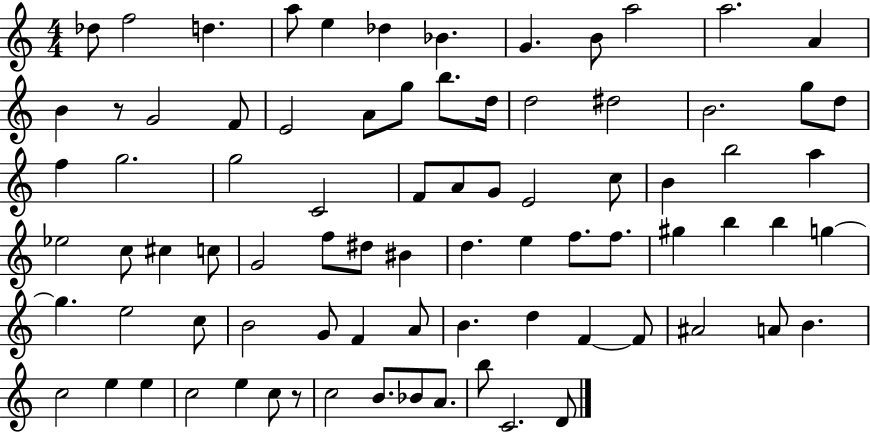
{
  \clef treble
  \numericTimeSignature
  \time 4/4
  \key c \major
  des''8 f''2 d''4. | a''8 e''4 des''4 bes'4. | g'4. b'8 a''2 | a''2. a'4 | \break b'4 r8 g'2 f'8 | e'2 a'8 g''8 b''8. d''16 | d''2 dis''2 | b'2. g''8 d''8 | \break f''4 g''2. | g''2 c'2 | f'8 a'8 g'8 e'2 c''8 | b'4 b''2 a''4 | \break ees''2 c''8 cis''4 c''8 | g'2 f''8 dis''8 bis'4 | d''4. e''4 f''8. f''8. | gis''4 b''4 b''4 g''4~ | \break g''4. e''2 c''8 | b'2 g'8 f'4 a'8 | b'4. d''4 f'4~ f'8 | ais'2 a'8 b'4. | \break c''2 e''4 e''4 | c''2 e''4 c''8 r8 | c''2 b'8. bes'8 a'8. | b''8 c'2. d'8 | \break \bar "|."
}